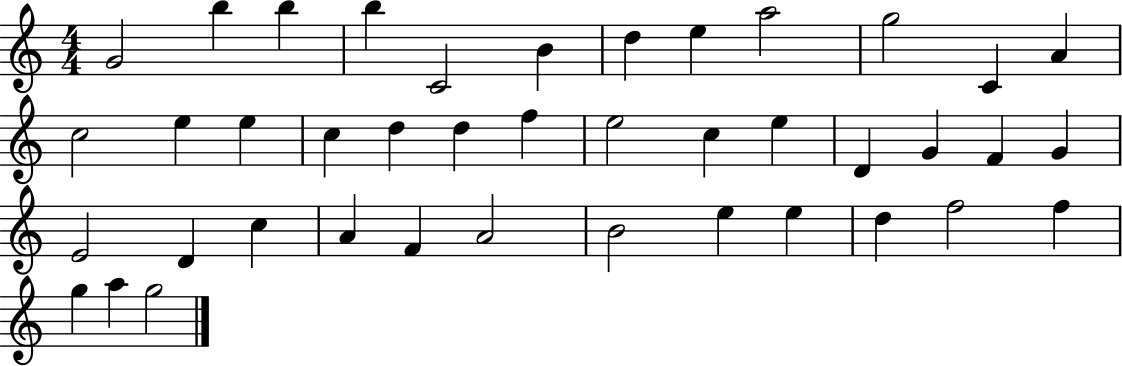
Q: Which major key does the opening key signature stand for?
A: C major